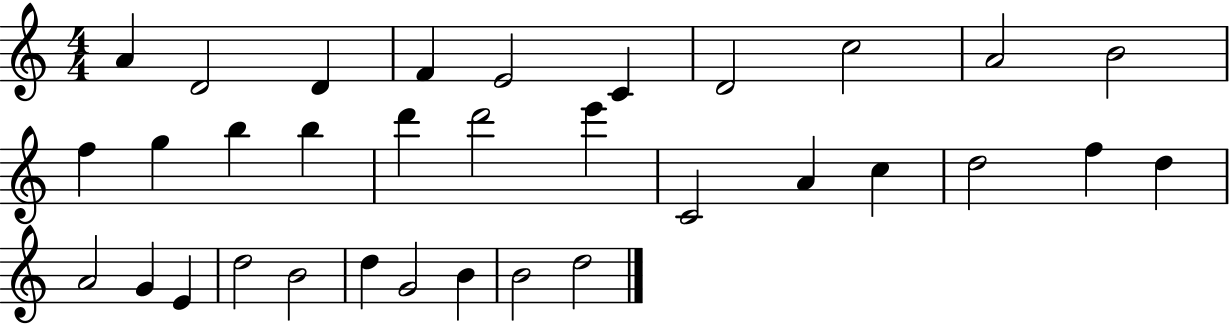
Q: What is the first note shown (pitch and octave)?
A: A4